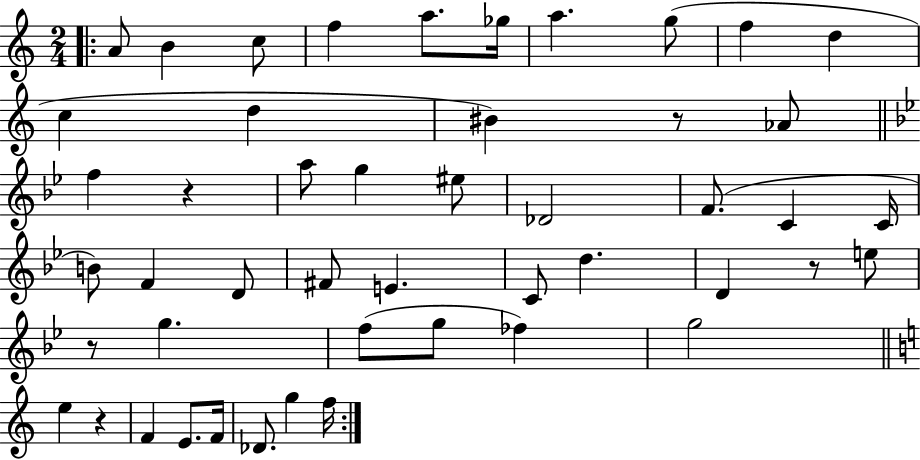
A4/e B4/q C5/e F5/q A5/e. Gb5/s A5/q. G5/e F5/q D5/q C5/q D5/q B#4/q R/e Ab4/e F5/q R/q A5/e G5/q E#5/e Db4/h F4/e. C4/q C4/s B4/e F4/q D4/e F#4/e E4/q. C4/e D5/q. D4/q R/e E5/e R/e G5/q. F5/e G5/e Fb5/q G5/h E5/q R/q F4/q E4/e. F4/s Db4/e. G5/q F5/s